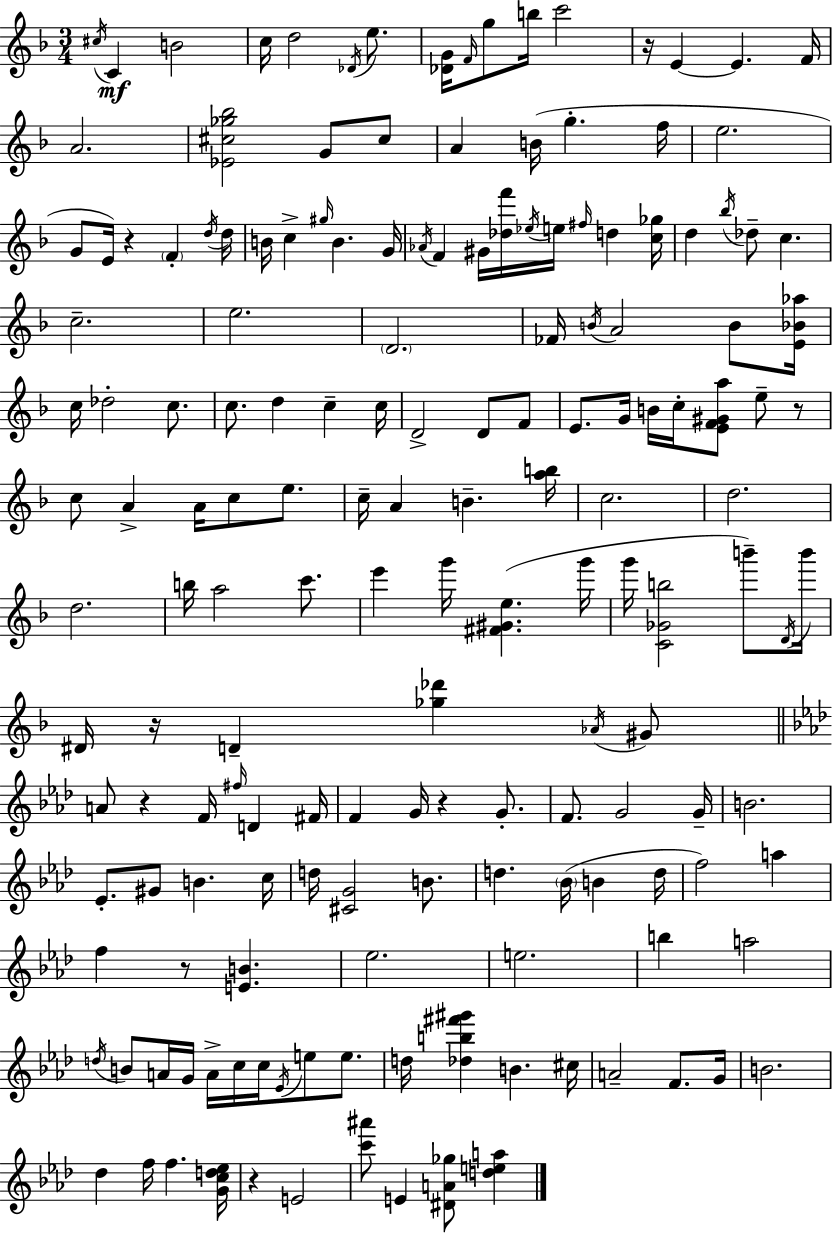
{
  \clef treble
  \numericTimeSignature
  \time 3/4
  \key f \major
  \acciaccatura { cis''16 }\mf c'4 b'2 | c''16 d''2 \acciaccatura { des'16 } e''8. | <des' g'>16 \grace { f'16 } g''8 b''16 c'''2 | r16 e'4~ e'4. f'16 | \break a'2. | <ees' cis'' ges'' bes''>2 g'8 cis''8 | a'4 b'16( g''4.-. f''16 | e''2. | \break g'8 e'16) r4 \parenthesize f'4-. \acciaccatura { d''16 } d''16 | b'16 c''4-> \grace { gis''16 } b'4. g'16 | \acciaccatura { aes'16 } f'4 gis'16 <des'' f'''>16 \acciaccatura { ees''16 } e''16 \grace { fis''16 } d''4 <c'' ges''>16 | d''4 \acciaccatura { bes''16 } des''8-- c''4. | \break c''2.-- | e''2. | \parenthesize d'2. | fes'16 \acciaccatura { b'16 } a'2 b'8 <e' bes' aes''>16 | \break c''16 des''2-. c''8. | c''8. d''4 c''4-- c''16 | d'2-> d'8 f'8 | e'8. g'16 b'16 c''16-. <e' f' gis' a''>8 e''8-- r8 | \break c''8 a'4-> a'16 c''8 e''8. | c''16-- a'4 b'4.-- <a'' b''>16 | c''2. | d''2. | \break d''2. | b''16 a''2 c'''8. | e'''4 g'''16 <fis' gis' e''>4.( g'''16 | g'''16 <c' ges' b''>2 b'''8--) \acciaccatura { d'16 } b'''16 | \break dis'16 r16 d'4-- <ges'' des'''>4 \acciaccatura { aes'16 } gis'8 | \bar "||" \break \key aes \major a'8 r4 f'16 \grace { fis''16 } d'4 fis'16 | f'4 g'16 r4 g'8.-. | f'8. g'2 g'16-- | b'2. | \break ees'8.-. gis'8 b'4. c''16 | d''16 <cis' g'>2 b'8. | d''4. \parenthesize bes'16( b'4 d''16 | f''2) a''4 | \break f''4 r8 <e' b'>4. | ees''2. | e''2. | b''4 a''2 | \break \acciaccatura { d''16 } b'8 a'16 g'16 a'16-> c''16 c''16 \acciaccatura { ees'16 } e''8 e''8. | d''16 <des'' b'' fis''' gis'''>4 b'4. cis''16 | a'2-- f'8. g'16 | b'2. | \break des''4 f''16 f''4. <g' c'' d'' ees''>16 | r4 e'2 | <c''' ais'''>8 e'4 <dis' a' ges''>8 <d'' e'' a''>4 | \bar "|."
}